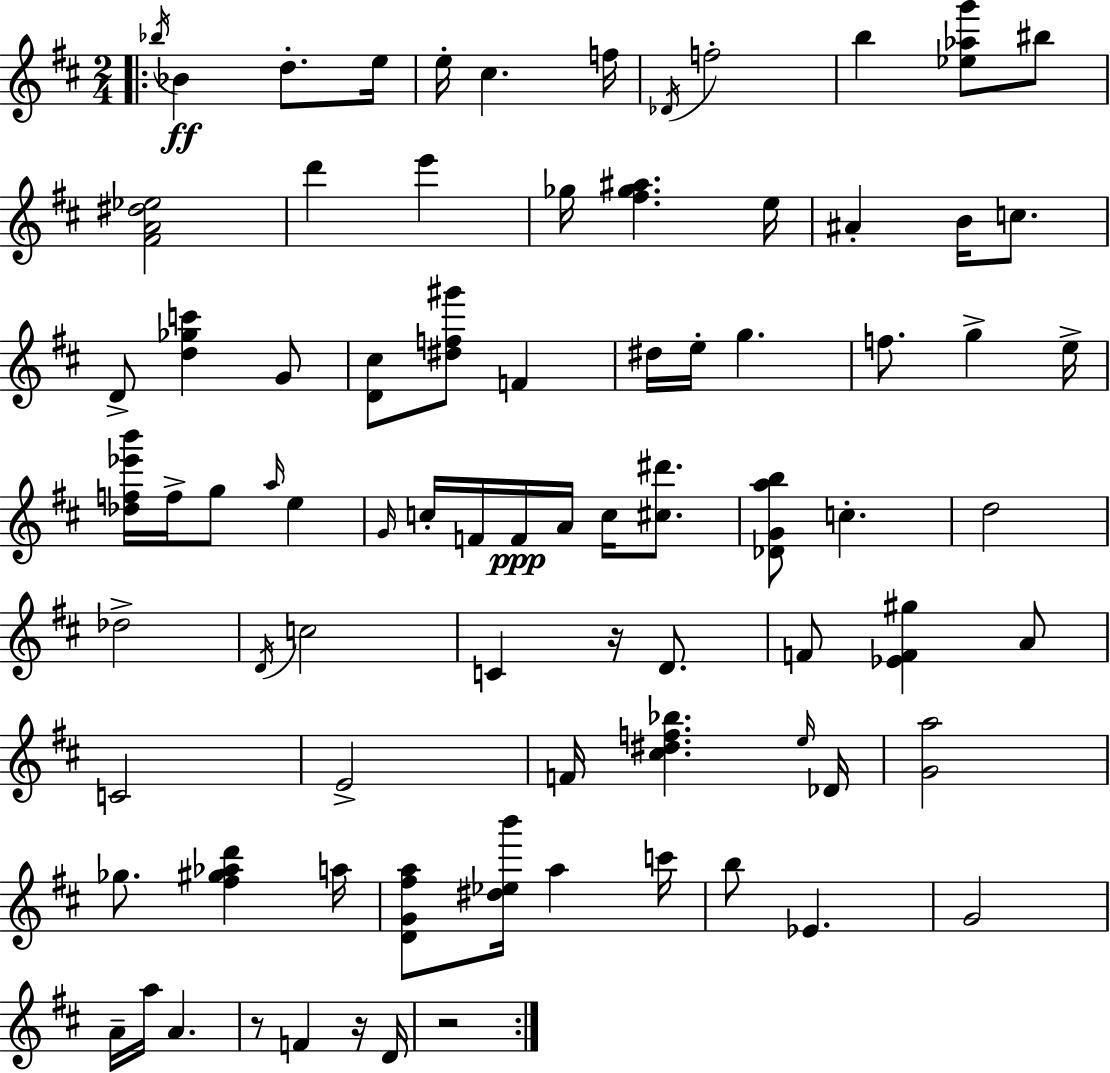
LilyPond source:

{
  \clef treble
  \numericTimeSignature
  \time 2/4
  \key d \major
  \repeat volta 2 { \bar ".|:" \acciaccatura { bes''16 }\ff bes'4 d''8.-. e''16 | e''16-. cis''4. f''16 | \acciaccatura { des'16 } f''2-. | b''4 <ees'' aes'' g'''>8 bis''8 | \break <fis' a' dis'' ees''>2 | d'''4 e'''4 | ges''16 <fis'' ges'' ais''>4. e''16 | ais'4-. b'16 c''8. | \break d'8-> <d'' ges'' c'''>4 g'8 | <d' cis''>8 <dis'' f'' gis'''>8 f'4 | dis''16 e''16-. g''4. | f''8. g''4-> e''16-> | \break <des'' f'' ees''' b'''>16 f''16-> g''8 \grace { a''16 } e''4 | \grace { g'16 } c''16-. f'16 f'16\ppp a'16 c''16 <cis'' dis'''>8. | <des' g' a'' b''>8 c''4.-. | d''2 | \break des''2-> | \acciaccatura { d'16 } c''2 | c'4 r16 d'8. | f'8 <ees' f' gis''>4 a'8 | \break c'2 | e'2-> | f'16 <cis'' dis'' f'' bes''>4. \grace { e''16 } des'16 | <g' a''>2 | \break ges''8. <fis'' gis'' aes'' d'''>4 a''16 | <d' g' fis'' a''>8 <dis'' ees'' b'''>16 a''4 c'''16 | b''8 ees'4. | g'2 | \break a'16-- a''16 a'4. | r8 f'4 r16 d'16 | r2 | }
}